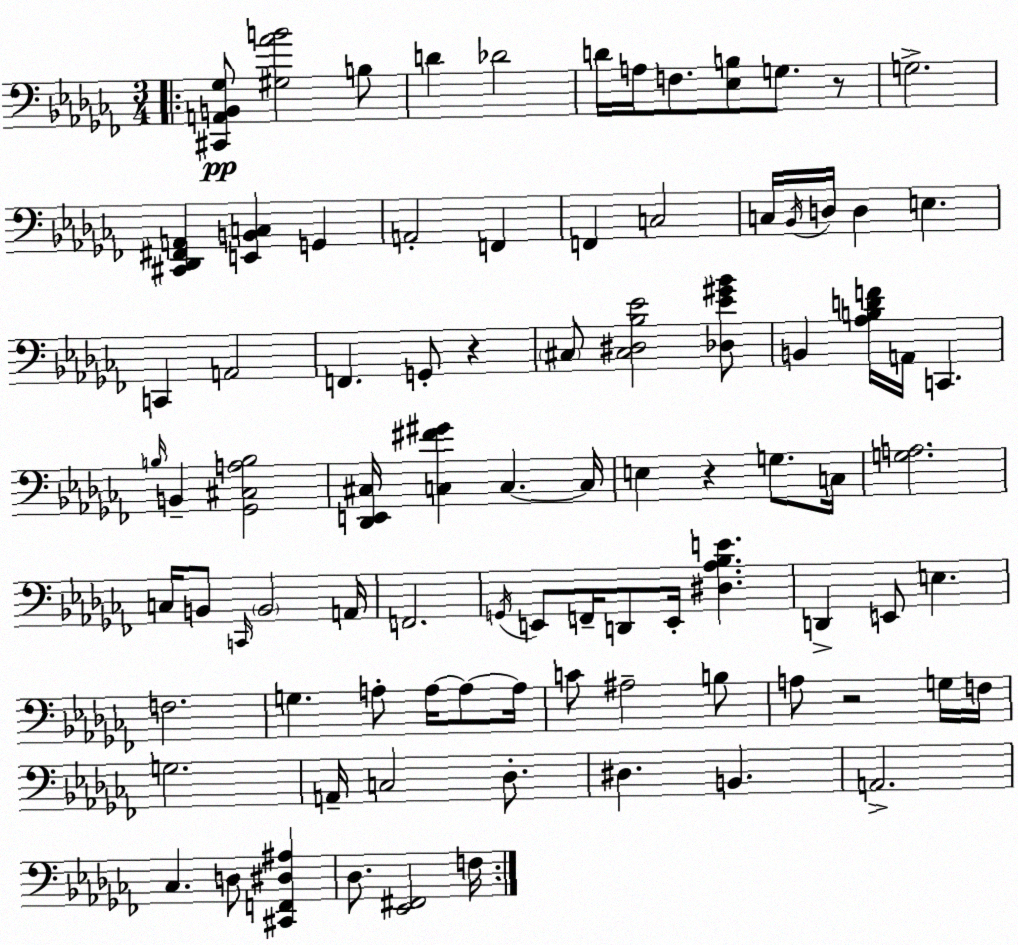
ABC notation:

X:1
T:
M:3/4
L:1/8
K:Abm clef=bass
|: !pp![^C,,=A,,=B,,G,] [^G,_A=B]4 =B, | =D2 _D4 | =D/2 =A,/2 =F,3/2 [E,=B,] =G,3/2 z | !accent!=G,6 |
[^C,,D,,^F,,=A,,]2 [=E,,=B,,=C,]2 =G,,2 | .=A,,4 =F,,2 | =F,,2 =C,4 | =C,/2 {/B,,/2} =D,/2 =D,2 =E,3 |
=C,,2 =A,,4 | =F,,3 .=G,, z2 | ^C, [^C,^D,B,E]4 [_D,E^GB] | =B,,2 [A,=B,=D=F]/2 =A,,/2 =C,,3 |
{=B,/2} !tenuto!=B,,2 [G,,^C,=A,=B,]4 | [D,,=E,,^C,]/2 [=C,^F^G]2 =C,3- =C,/2 | =E,2 z2 =G,3/2 =C,/2 | [=G,=A,]6 |
=C,/2 =B,, {=C,,/2} =B,,4 =A,,/2 | =F,,6 | {/=G,,/2} =E,, !tenuto!=F,,/2 =D,, .=E,,/2 [^D,A,B,=E]3 | !accent!=D,,2 =E,, =E,3 |
=F,6 | =G,3 .=A, =A,/2- =A,- =A,/2 | =C !tenuto!^A,4 =B, | =A, z4 =G,/2 =F,/2 |
=G,6 | !tenuto!=A,,/2 =C,4 .D,3/2 | ^D,3 =B,,3 | !accent!=A,,6 |
C,3 =D, [^C,,=F,,^D,^A,]2 | D,3/2 [E,,^F,,]4 =F,/2 :|